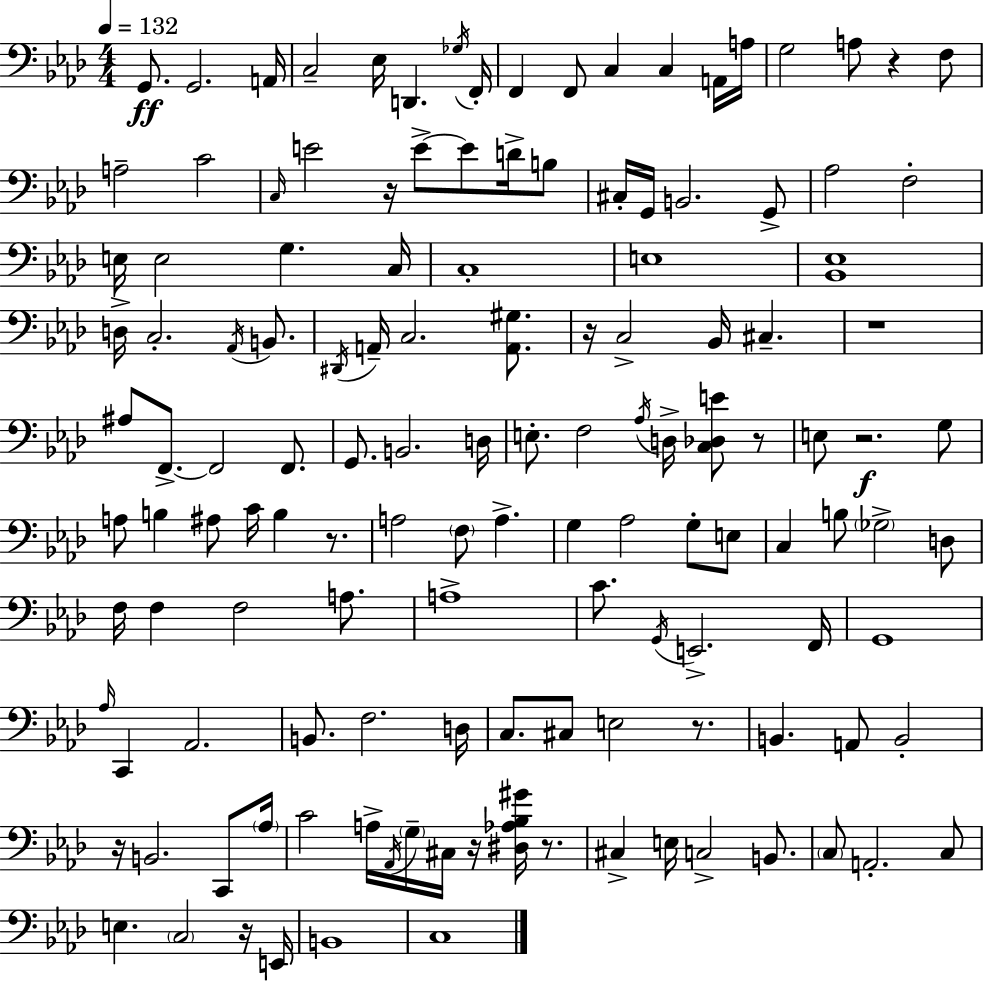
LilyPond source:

{
  \clef bass
  \numericTimeSignature
  \time 4/4
  \key aes \major
  \tempo 4 = 132
  g,8.\ff g,2. a,16 | c2-- ees16 d,4. \acciaccatura { ges16 } f,16-. | f,4 f,8 c4 c4 a,16 a16 | g2 a8 r4 f8 | \break a2-- c'2 | \grace { c16 } e'2 r16 e'8->~ e'8 d'16-> b8 | cis16-. g,16 b,2. g,8-> | aes2 f2-. | \break e16 e2 g4. c16 | c1-. | e1 | <bes, ees>1 | \break d16-> c2.-. \acciaccatura { aes,16 } b,8. | \acciaccatura { dis,16 } a,16-- c2. <a, gis>8. | r16 c2-> bes,16 cis4.-- | r1 | \break ais8 f,8.->~ f,2 f,8. | g,8. b,2. d16 | e8.-. f2 \acciaccatura { aes16 } d16-> <c des e'>8 r8 | e8 r2.\f g8 | \break a8 b4 ais8 c'16 b4 r8. | a2 \parenthesize f8 a4.-> | g4 aes2 g8-. e8 | c4 b8 \parenthesize ges2-> d8 | \break f16 f4 f2 a8. | a1-> | c'8. \acciaccatura { g,16 } e,2.-> f,16 | g,1 | \break \grace { aes16 } c,4 aes,2. | b,8. f2. d16 | c8. cis8 e2 r8. | b,4. a,8 b,2-. | \break r16 b,2. c,8 \parenthesize aes16 | c'2 a16-> \acciaccatura { aes,16 } \parenthesize g16-- cis16 r16 <dis aes bes gis'>16 r8. | cis4-> e16 c2-> b,8. | \parenthesize c8 a,2.-. c8 | \break e4. \parenthesize c2 r16 e,16 | b,1 | c1 | \bar "|."
}